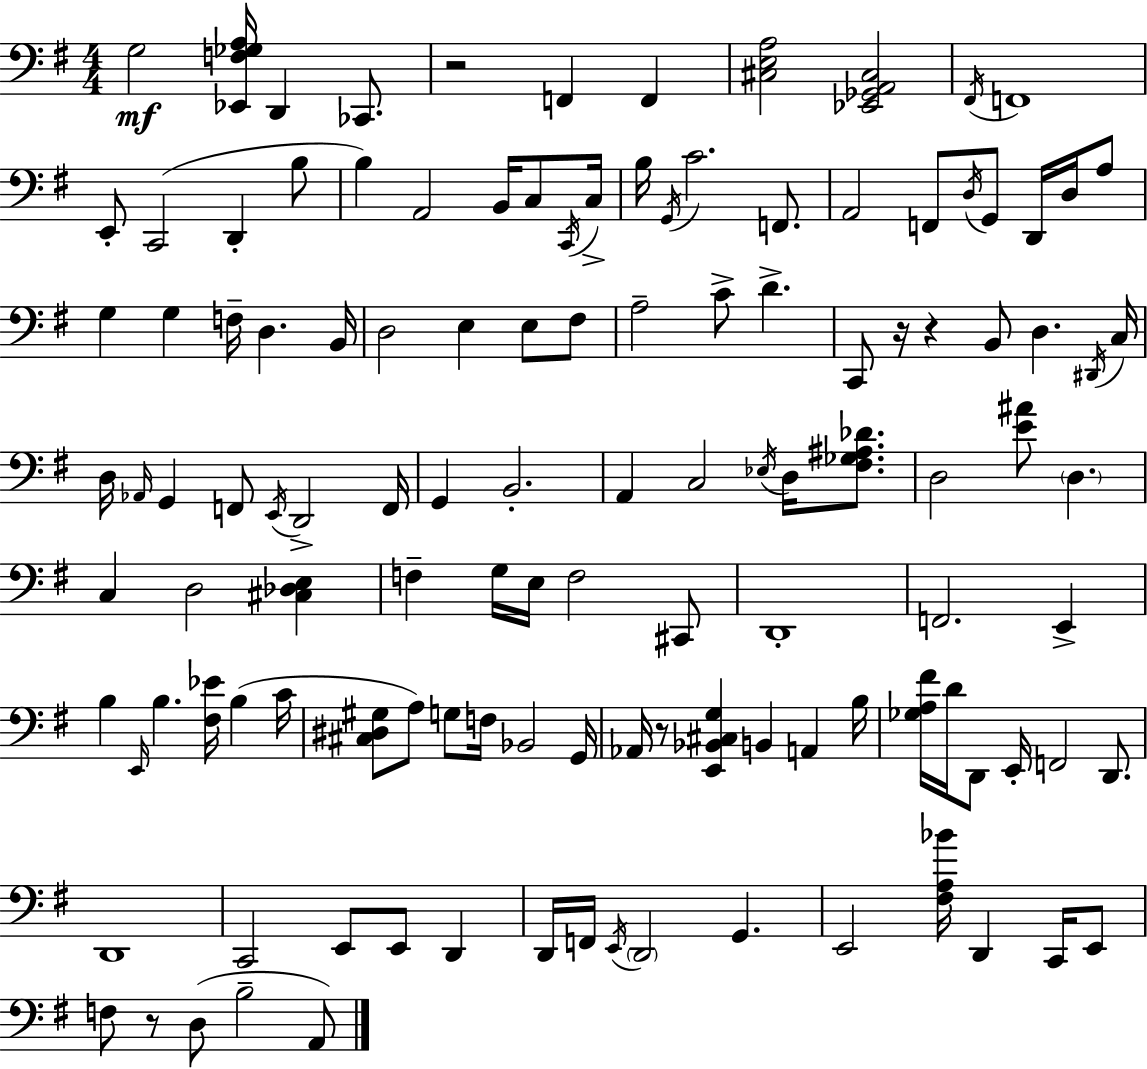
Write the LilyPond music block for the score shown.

{
  \clef bass
  \numericTimeSignature
  \time 4/4
  \key g \major
  g2\mf <ees, f ges a>16 d,4 ces,8. | r2 f,4 f,4 | <cis e a>2 <ees, ges, a, cis>2 | \acciaccatura { fis,16 } f,1 | \break e,8-. c,2( d,4-. b8 | b4) a,2 b,16 c8 \acciaccatura { c,16 } c16-> | b16 \acciaccatura { g,16 } c'2. f,8. | a,2 f,8 \acciaccatura { d16 } g,8 d,16 d16 a8 | \break g4 g4 f16-- d4. b,16 | d2 e4 e8 fis8 | a2-- c'8-> d'4.-> | c,8 r16 r4 b,8 d4. \acciaccatura { dis,16 } c16 | \break d16 \grace { aes,16 } g,4 f,8 \acciaccatura { e,16 } d,2-> f,16 | g,4 b,2.-. | a,4 c2 \acciaccatura { ees16 } d16 <fis ges ais des'>8. | d2 <e' ais'>8 \parenthesize d4. | \break c4 d2 <cis des e>4 | f4-- g16 e16 f2 cis,8 | d,1-. | f,2. e,4-> | \break b4 \grace { e,16 } b4. <fis ees'>16 b4( c'16 | <cis dis gis>8 a8) g8 f16 bes,2 g,16 | aes,16 r8 <e, bes, cis g>4 b,4 a,4 b16 | <ges a fis'>16 d'16 d,8 e,16-. f,2 d,8. | \break d,1 | c,2 e,8 e,8 d,4 | d,16 f,16 \acciaccatura { e,16 } \parenthesize d,2 g,4. | e,2 <fis a bes'>16 d,4 c,16 e,8 | \break f8 r8 d8( b2-- a,8) | \bar "|."
}